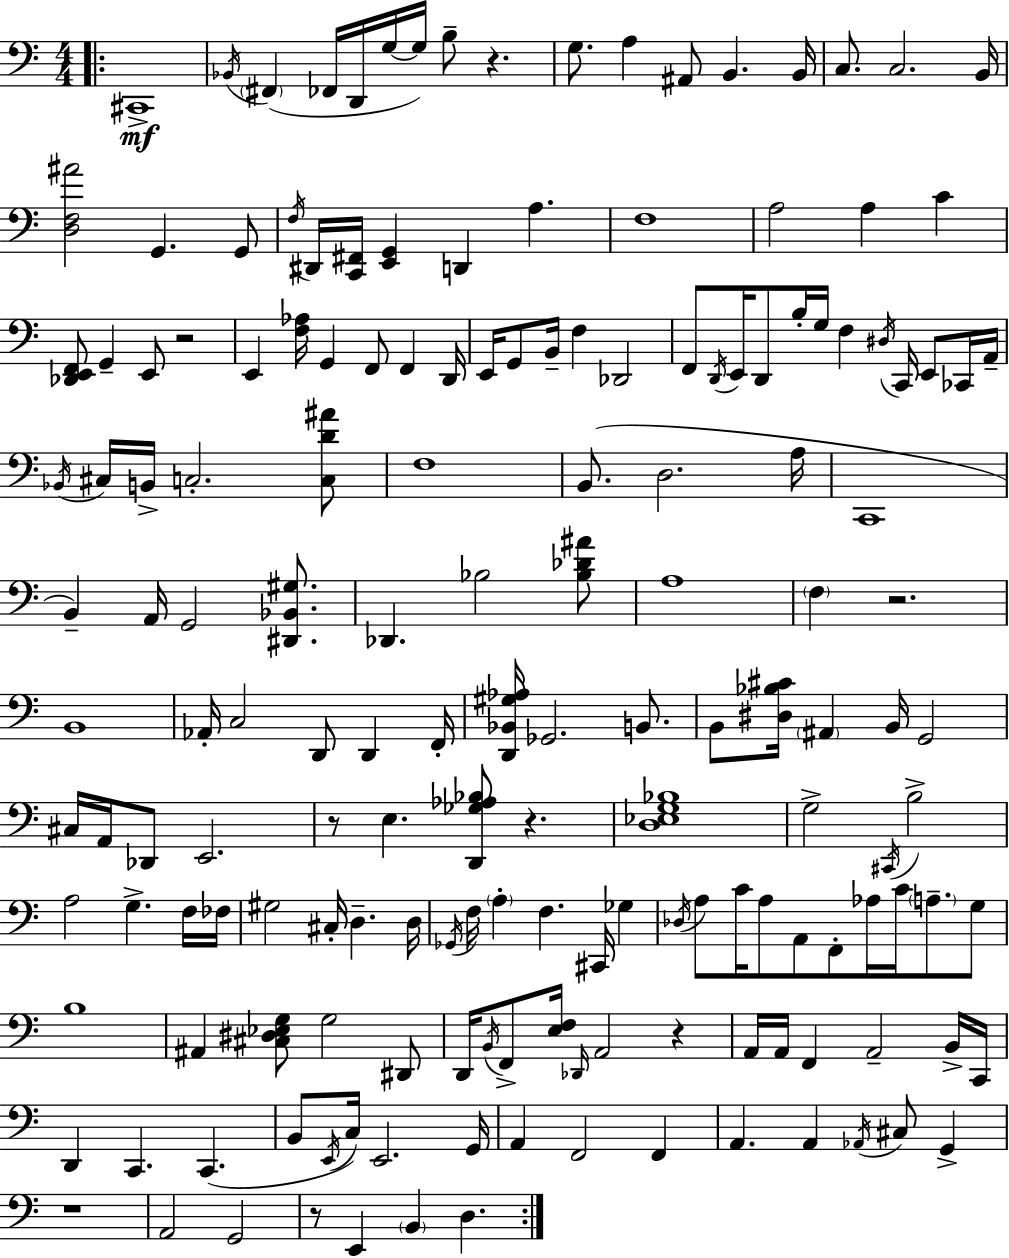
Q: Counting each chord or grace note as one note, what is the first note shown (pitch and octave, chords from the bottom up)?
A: C#2